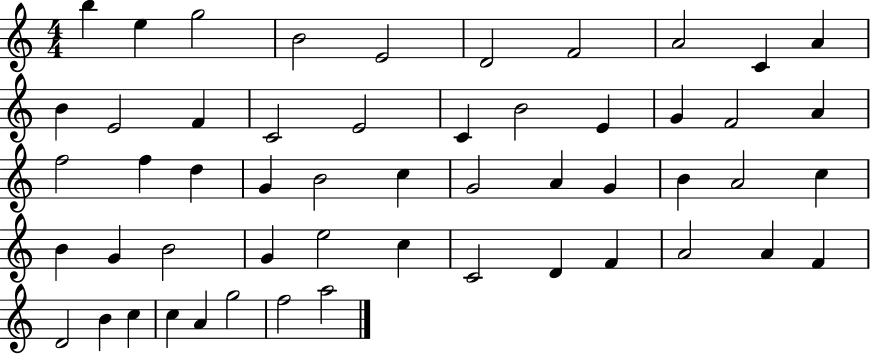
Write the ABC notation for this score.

X:1
T:
M:4/4
L:1/8
K:C
b2 e2 g4 | B4 E4 | D4 F4 | A4 C2 A2 |
B2 E4 F2 | C4 E4 | C2 B4 E2 | G2 F4 A2 |
f4 f2 d2 | G2 B4 c2 | G4 A2 G2 | B2 A4 c2 |
B2 G2 B4 | G2 e4 c2 | C4 D2 F2 | A4 A2 F2 |
D4 B2 c2 | c2 A2 g4 | f4 a4 |]